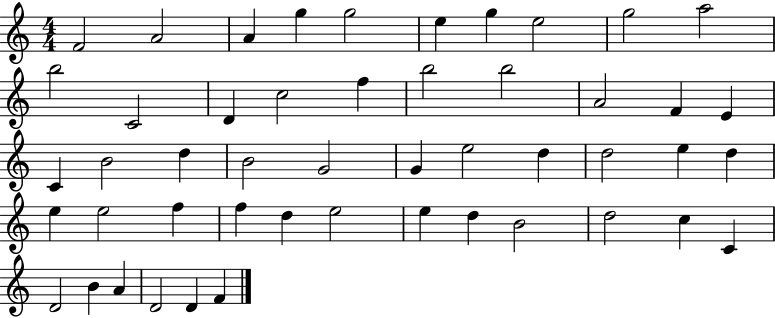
F4/h A4/h A4/q G5/q G5/h E5/q G5/q E5/h G5/h A5/h B5/h C4/h D4/q C5/h F5/q B5/h B5/h A4/h F4/q E4/q C4/q B4/h D5/q B4/h G4/h G4/q E5/h D5/q D5/h E5/q D5/q E5/q E5/h F5/q F5/q D5/q E5/h E5/q D5/q B4/h D5/h C5/q C4/q D4/h B4/q A4/q D4/h D4/q F4/q